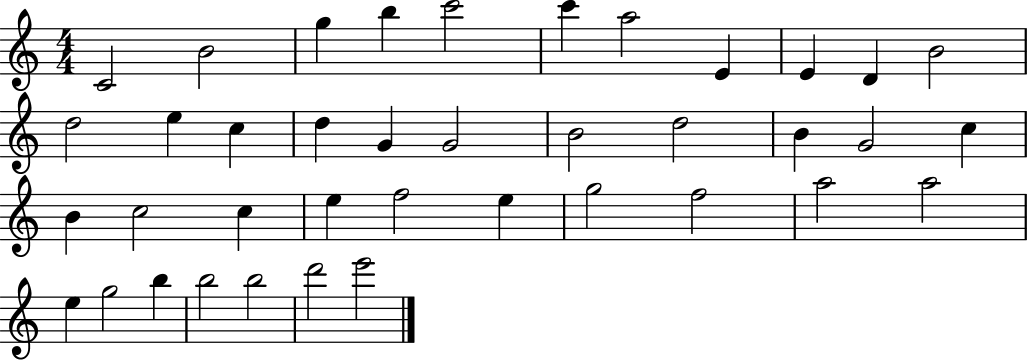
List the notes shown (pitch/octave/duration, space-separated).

C4/h B4/h G5/q B5/q C6/h C6/q A5/h E4/q E4/q D4/q B4/h D5/h E5/q C5/q D5/q G4/q G4/h B4/h D5/h B4/q G4/h C5/q B4/q C5/h C5/q E5/q F5/h E5/q G5/h F5/h A5/h A5/h E5/q G5/h B5/q B5/h B5/h D6/h E6/h